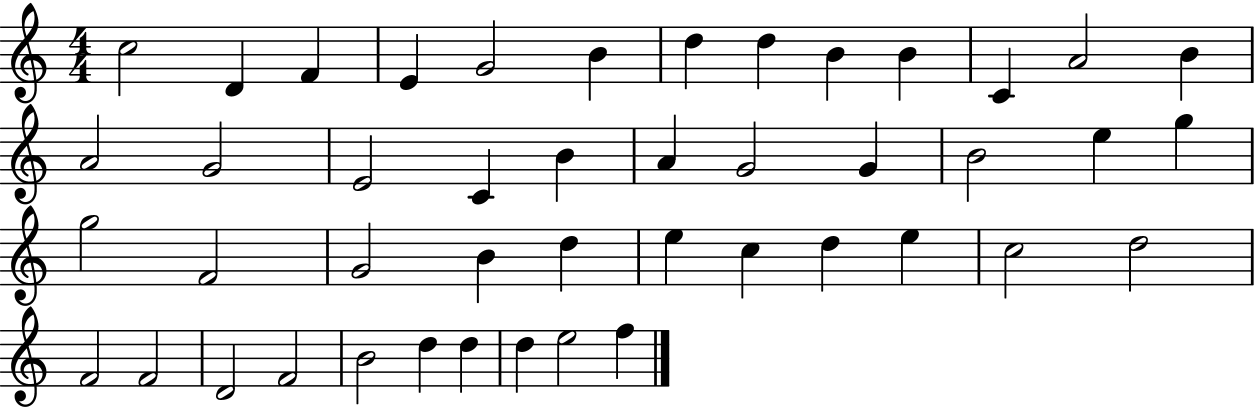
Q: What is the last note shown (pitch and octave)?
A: F5